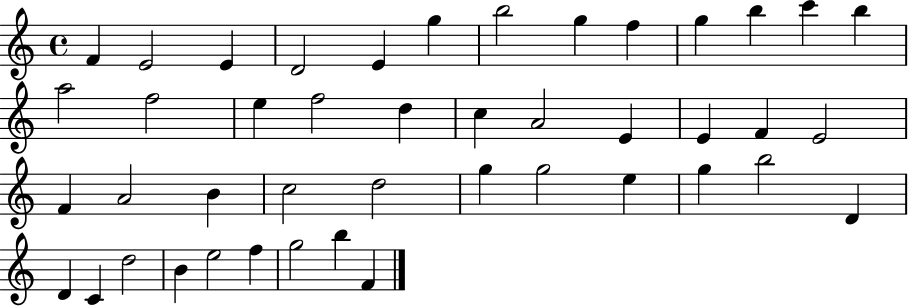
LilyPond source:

{
  \clef treble
  \time 4/4
  \defaultTimeSignature
  \key c \major
  f'4 e'2 e'4 | d'2 e'4 g''4 | b''2 g''4 f''4 | g''4 b''4 c'''4 b''4 | \break a''2 f''2 | e''4 f''2 d''4 | c''4 a'2 e'4 | e'4 f'4 e'2 | \break f'4 a'2 b'4 | c''2 d''2 | g''4 g''2 e''4 | g''4 b''2 d'4 | \break d'4 c'4 d''2 | b'4 e''2 f''4 | g''2 b''4 f'4 | \bar "|."
}